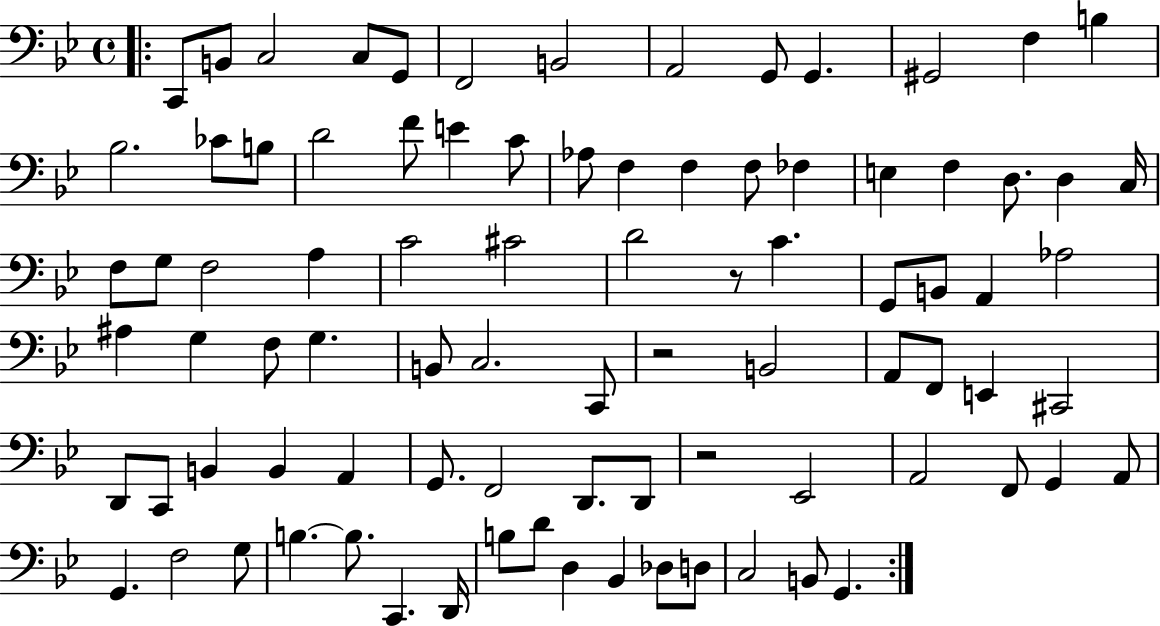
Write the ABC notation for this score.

X:1
T:
M:C
L:1/8
K:Bb clef=bass
|: C,, =B,, C,4 C, G,, | F,,4 =B,,4 | A,,4 G,, G,,3 | ^G,,4 F,2 =B,2 |
B,6 _C =B, | D4 F =E2 C | _A, F,2 F,2 F, _F,2 | =E,2 F,2 D,3/2 D,2 C,/2 |
F, G, F,4 A,2 | C4 ^C4 | D4 z C3 | G,, =B,, A,,2 _A,4 |
^A,2 G,2 F, G,3 | =B,, C,6 C,, | z4 =B,,4 | A,, F,, =E,,2 ^C,,4 |
D,, C,, =B,,2 =B,,2 A,,2 | G,,3/2 F,,4 D,,3/2 D,, | z4 E,,4 | A,,4 F,, G,,2 A,, |
G,,3 F,4 G, | =B,3- =B,3/2 C,,3 D,,/2 | =B, D D,2 _B,,2 _D, =D, | C,4 =B,, G,,3 :|